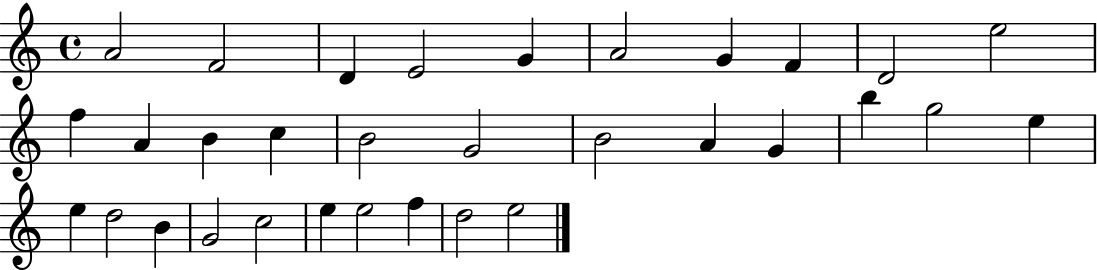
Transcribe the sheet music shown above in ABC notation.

X:1
T:
M:C
L:1/8
K:C
A4 F4 | D2 E4 G2 | A4 G2 F2 | D4 e4 |
f2 A2 B2 c2 | B4 G4 | B4 A2 G2 | b2 g4 e2 |
e2 d4 B2 | G4 c4 | e2 e4 f2 | d4 e4 |]